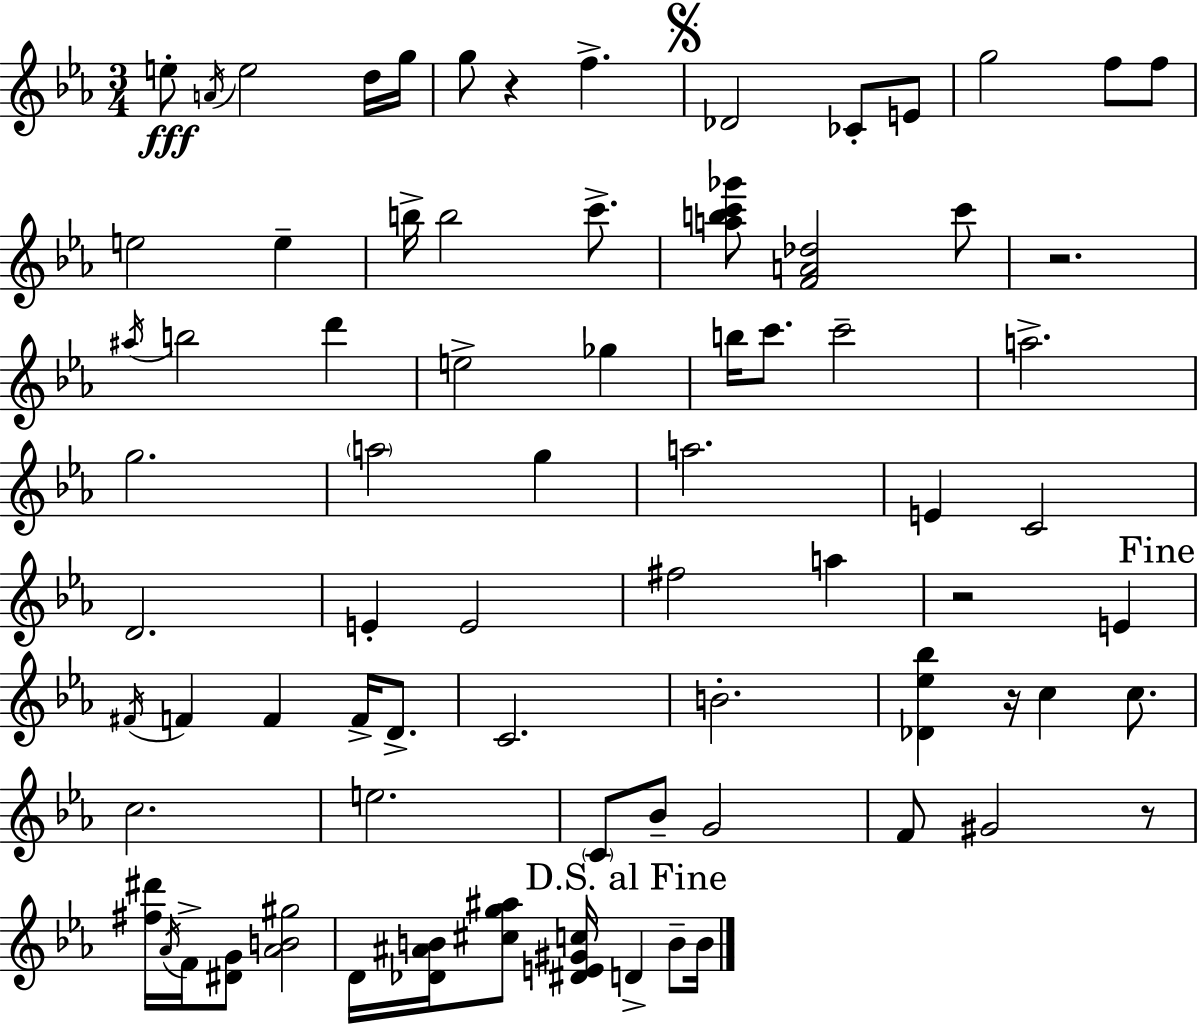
{
  \clef treble
  \numericTimeSignature
  \time 3/4
  \key c \minor
  e''8-.\fff \acciaccatura { a'16 } e''2 d''16 g''16 | g''8 r4 f''4.-> | \mark \markup { \musicglyph "scripts.segno" } des'2 ces'8-. e'8 | g''2 f''8 f''8 | \break e''2 e''4-- | b''16-> b''2 c'''8.-> | <a'' b'' c''' ges'''>8 <f' a' des''>2 c'''8 | r2. | \break \acciaccatura { ais''16 } b''2 d'''4 | e''2-> ges''4 | b''16 c'''8. c'''2-- | a''2.-> | \break g''2. | \parenthesize a''2 g''4 | a''2. | e'4 c'2 | \break d'2. | e'4-. e'2 | fis''2 a''4 | r2 e'4 | \break \once \override Score.RehearsalMark.break-visibility = #begin-of-line-invisible \once \override Score.RehearsalMark.self-alignment-X = #RIGHT \mark "Fine" \acciaccatura { fis'16 } f'4 f'4 f'16-> d'8.-> | c'2. | b'2.-. | <des' ees'' bes''>4 r16 c''4 c''8. | \break c''2. | e''2. | \parenthesize c'8 bes'8-- g'2 | f'8 gis'2 r8 | \break <fis'' dis'''>16 \acciaccatura { aes'16 } f'16-> <dis' g'>8 <aes' b' gis''>2 | d'16 <des' ais' b'>16 <cis'' g'' ais''>8 <dis' e' gis' c''>16 d'4-> b'8-- b'16 | \once \override Score.RehearsalMark.break-visibility = #begin-of-line-invisible \once \override Score.RehearsalMark.self-alignment-X = #RIGHT \mark "D.S. al Fine" \bar "|."
}